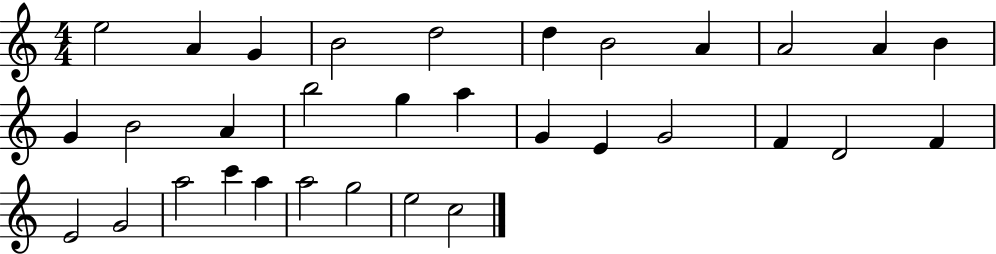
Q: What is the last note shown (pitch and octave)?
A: C5